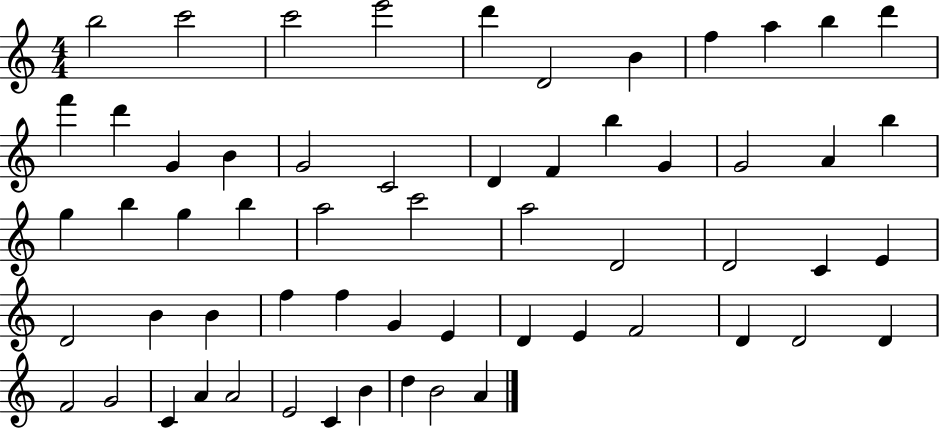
{
  \clef treble
  \numericTimeSignature
  \time 4/4
  \key c \major
  b''2 c'''2 | c'''2 e'''2 | d'''4 d'2 b'4 | f''4 a''4 b''4 d'''4 | \break f'''4 d'''4 g'4 b'4 | g'2 c'2 | d'4 f'4 b''4 g'4 | g'2 a'4 b''4 | \break g''4 b''4 g''4 b''4 | a''2 c'''2 | a''2 d'2 | d'2 c'4 e'4 | \break d'2 b'4 b'4 | f''4 f''4 g'4 e'4 | d'4 e'4 f'2 | d'4 d'2 d'4 | \break f'2 g'2 | c'4 a'4 a'2 | e'2 c'4 b'4 | d''4 b'2 a'4 | \break \bar "|."
}